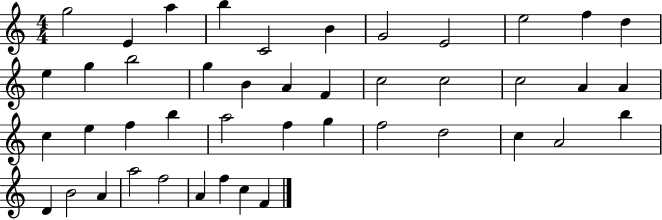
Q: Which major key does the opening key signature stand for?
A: C major